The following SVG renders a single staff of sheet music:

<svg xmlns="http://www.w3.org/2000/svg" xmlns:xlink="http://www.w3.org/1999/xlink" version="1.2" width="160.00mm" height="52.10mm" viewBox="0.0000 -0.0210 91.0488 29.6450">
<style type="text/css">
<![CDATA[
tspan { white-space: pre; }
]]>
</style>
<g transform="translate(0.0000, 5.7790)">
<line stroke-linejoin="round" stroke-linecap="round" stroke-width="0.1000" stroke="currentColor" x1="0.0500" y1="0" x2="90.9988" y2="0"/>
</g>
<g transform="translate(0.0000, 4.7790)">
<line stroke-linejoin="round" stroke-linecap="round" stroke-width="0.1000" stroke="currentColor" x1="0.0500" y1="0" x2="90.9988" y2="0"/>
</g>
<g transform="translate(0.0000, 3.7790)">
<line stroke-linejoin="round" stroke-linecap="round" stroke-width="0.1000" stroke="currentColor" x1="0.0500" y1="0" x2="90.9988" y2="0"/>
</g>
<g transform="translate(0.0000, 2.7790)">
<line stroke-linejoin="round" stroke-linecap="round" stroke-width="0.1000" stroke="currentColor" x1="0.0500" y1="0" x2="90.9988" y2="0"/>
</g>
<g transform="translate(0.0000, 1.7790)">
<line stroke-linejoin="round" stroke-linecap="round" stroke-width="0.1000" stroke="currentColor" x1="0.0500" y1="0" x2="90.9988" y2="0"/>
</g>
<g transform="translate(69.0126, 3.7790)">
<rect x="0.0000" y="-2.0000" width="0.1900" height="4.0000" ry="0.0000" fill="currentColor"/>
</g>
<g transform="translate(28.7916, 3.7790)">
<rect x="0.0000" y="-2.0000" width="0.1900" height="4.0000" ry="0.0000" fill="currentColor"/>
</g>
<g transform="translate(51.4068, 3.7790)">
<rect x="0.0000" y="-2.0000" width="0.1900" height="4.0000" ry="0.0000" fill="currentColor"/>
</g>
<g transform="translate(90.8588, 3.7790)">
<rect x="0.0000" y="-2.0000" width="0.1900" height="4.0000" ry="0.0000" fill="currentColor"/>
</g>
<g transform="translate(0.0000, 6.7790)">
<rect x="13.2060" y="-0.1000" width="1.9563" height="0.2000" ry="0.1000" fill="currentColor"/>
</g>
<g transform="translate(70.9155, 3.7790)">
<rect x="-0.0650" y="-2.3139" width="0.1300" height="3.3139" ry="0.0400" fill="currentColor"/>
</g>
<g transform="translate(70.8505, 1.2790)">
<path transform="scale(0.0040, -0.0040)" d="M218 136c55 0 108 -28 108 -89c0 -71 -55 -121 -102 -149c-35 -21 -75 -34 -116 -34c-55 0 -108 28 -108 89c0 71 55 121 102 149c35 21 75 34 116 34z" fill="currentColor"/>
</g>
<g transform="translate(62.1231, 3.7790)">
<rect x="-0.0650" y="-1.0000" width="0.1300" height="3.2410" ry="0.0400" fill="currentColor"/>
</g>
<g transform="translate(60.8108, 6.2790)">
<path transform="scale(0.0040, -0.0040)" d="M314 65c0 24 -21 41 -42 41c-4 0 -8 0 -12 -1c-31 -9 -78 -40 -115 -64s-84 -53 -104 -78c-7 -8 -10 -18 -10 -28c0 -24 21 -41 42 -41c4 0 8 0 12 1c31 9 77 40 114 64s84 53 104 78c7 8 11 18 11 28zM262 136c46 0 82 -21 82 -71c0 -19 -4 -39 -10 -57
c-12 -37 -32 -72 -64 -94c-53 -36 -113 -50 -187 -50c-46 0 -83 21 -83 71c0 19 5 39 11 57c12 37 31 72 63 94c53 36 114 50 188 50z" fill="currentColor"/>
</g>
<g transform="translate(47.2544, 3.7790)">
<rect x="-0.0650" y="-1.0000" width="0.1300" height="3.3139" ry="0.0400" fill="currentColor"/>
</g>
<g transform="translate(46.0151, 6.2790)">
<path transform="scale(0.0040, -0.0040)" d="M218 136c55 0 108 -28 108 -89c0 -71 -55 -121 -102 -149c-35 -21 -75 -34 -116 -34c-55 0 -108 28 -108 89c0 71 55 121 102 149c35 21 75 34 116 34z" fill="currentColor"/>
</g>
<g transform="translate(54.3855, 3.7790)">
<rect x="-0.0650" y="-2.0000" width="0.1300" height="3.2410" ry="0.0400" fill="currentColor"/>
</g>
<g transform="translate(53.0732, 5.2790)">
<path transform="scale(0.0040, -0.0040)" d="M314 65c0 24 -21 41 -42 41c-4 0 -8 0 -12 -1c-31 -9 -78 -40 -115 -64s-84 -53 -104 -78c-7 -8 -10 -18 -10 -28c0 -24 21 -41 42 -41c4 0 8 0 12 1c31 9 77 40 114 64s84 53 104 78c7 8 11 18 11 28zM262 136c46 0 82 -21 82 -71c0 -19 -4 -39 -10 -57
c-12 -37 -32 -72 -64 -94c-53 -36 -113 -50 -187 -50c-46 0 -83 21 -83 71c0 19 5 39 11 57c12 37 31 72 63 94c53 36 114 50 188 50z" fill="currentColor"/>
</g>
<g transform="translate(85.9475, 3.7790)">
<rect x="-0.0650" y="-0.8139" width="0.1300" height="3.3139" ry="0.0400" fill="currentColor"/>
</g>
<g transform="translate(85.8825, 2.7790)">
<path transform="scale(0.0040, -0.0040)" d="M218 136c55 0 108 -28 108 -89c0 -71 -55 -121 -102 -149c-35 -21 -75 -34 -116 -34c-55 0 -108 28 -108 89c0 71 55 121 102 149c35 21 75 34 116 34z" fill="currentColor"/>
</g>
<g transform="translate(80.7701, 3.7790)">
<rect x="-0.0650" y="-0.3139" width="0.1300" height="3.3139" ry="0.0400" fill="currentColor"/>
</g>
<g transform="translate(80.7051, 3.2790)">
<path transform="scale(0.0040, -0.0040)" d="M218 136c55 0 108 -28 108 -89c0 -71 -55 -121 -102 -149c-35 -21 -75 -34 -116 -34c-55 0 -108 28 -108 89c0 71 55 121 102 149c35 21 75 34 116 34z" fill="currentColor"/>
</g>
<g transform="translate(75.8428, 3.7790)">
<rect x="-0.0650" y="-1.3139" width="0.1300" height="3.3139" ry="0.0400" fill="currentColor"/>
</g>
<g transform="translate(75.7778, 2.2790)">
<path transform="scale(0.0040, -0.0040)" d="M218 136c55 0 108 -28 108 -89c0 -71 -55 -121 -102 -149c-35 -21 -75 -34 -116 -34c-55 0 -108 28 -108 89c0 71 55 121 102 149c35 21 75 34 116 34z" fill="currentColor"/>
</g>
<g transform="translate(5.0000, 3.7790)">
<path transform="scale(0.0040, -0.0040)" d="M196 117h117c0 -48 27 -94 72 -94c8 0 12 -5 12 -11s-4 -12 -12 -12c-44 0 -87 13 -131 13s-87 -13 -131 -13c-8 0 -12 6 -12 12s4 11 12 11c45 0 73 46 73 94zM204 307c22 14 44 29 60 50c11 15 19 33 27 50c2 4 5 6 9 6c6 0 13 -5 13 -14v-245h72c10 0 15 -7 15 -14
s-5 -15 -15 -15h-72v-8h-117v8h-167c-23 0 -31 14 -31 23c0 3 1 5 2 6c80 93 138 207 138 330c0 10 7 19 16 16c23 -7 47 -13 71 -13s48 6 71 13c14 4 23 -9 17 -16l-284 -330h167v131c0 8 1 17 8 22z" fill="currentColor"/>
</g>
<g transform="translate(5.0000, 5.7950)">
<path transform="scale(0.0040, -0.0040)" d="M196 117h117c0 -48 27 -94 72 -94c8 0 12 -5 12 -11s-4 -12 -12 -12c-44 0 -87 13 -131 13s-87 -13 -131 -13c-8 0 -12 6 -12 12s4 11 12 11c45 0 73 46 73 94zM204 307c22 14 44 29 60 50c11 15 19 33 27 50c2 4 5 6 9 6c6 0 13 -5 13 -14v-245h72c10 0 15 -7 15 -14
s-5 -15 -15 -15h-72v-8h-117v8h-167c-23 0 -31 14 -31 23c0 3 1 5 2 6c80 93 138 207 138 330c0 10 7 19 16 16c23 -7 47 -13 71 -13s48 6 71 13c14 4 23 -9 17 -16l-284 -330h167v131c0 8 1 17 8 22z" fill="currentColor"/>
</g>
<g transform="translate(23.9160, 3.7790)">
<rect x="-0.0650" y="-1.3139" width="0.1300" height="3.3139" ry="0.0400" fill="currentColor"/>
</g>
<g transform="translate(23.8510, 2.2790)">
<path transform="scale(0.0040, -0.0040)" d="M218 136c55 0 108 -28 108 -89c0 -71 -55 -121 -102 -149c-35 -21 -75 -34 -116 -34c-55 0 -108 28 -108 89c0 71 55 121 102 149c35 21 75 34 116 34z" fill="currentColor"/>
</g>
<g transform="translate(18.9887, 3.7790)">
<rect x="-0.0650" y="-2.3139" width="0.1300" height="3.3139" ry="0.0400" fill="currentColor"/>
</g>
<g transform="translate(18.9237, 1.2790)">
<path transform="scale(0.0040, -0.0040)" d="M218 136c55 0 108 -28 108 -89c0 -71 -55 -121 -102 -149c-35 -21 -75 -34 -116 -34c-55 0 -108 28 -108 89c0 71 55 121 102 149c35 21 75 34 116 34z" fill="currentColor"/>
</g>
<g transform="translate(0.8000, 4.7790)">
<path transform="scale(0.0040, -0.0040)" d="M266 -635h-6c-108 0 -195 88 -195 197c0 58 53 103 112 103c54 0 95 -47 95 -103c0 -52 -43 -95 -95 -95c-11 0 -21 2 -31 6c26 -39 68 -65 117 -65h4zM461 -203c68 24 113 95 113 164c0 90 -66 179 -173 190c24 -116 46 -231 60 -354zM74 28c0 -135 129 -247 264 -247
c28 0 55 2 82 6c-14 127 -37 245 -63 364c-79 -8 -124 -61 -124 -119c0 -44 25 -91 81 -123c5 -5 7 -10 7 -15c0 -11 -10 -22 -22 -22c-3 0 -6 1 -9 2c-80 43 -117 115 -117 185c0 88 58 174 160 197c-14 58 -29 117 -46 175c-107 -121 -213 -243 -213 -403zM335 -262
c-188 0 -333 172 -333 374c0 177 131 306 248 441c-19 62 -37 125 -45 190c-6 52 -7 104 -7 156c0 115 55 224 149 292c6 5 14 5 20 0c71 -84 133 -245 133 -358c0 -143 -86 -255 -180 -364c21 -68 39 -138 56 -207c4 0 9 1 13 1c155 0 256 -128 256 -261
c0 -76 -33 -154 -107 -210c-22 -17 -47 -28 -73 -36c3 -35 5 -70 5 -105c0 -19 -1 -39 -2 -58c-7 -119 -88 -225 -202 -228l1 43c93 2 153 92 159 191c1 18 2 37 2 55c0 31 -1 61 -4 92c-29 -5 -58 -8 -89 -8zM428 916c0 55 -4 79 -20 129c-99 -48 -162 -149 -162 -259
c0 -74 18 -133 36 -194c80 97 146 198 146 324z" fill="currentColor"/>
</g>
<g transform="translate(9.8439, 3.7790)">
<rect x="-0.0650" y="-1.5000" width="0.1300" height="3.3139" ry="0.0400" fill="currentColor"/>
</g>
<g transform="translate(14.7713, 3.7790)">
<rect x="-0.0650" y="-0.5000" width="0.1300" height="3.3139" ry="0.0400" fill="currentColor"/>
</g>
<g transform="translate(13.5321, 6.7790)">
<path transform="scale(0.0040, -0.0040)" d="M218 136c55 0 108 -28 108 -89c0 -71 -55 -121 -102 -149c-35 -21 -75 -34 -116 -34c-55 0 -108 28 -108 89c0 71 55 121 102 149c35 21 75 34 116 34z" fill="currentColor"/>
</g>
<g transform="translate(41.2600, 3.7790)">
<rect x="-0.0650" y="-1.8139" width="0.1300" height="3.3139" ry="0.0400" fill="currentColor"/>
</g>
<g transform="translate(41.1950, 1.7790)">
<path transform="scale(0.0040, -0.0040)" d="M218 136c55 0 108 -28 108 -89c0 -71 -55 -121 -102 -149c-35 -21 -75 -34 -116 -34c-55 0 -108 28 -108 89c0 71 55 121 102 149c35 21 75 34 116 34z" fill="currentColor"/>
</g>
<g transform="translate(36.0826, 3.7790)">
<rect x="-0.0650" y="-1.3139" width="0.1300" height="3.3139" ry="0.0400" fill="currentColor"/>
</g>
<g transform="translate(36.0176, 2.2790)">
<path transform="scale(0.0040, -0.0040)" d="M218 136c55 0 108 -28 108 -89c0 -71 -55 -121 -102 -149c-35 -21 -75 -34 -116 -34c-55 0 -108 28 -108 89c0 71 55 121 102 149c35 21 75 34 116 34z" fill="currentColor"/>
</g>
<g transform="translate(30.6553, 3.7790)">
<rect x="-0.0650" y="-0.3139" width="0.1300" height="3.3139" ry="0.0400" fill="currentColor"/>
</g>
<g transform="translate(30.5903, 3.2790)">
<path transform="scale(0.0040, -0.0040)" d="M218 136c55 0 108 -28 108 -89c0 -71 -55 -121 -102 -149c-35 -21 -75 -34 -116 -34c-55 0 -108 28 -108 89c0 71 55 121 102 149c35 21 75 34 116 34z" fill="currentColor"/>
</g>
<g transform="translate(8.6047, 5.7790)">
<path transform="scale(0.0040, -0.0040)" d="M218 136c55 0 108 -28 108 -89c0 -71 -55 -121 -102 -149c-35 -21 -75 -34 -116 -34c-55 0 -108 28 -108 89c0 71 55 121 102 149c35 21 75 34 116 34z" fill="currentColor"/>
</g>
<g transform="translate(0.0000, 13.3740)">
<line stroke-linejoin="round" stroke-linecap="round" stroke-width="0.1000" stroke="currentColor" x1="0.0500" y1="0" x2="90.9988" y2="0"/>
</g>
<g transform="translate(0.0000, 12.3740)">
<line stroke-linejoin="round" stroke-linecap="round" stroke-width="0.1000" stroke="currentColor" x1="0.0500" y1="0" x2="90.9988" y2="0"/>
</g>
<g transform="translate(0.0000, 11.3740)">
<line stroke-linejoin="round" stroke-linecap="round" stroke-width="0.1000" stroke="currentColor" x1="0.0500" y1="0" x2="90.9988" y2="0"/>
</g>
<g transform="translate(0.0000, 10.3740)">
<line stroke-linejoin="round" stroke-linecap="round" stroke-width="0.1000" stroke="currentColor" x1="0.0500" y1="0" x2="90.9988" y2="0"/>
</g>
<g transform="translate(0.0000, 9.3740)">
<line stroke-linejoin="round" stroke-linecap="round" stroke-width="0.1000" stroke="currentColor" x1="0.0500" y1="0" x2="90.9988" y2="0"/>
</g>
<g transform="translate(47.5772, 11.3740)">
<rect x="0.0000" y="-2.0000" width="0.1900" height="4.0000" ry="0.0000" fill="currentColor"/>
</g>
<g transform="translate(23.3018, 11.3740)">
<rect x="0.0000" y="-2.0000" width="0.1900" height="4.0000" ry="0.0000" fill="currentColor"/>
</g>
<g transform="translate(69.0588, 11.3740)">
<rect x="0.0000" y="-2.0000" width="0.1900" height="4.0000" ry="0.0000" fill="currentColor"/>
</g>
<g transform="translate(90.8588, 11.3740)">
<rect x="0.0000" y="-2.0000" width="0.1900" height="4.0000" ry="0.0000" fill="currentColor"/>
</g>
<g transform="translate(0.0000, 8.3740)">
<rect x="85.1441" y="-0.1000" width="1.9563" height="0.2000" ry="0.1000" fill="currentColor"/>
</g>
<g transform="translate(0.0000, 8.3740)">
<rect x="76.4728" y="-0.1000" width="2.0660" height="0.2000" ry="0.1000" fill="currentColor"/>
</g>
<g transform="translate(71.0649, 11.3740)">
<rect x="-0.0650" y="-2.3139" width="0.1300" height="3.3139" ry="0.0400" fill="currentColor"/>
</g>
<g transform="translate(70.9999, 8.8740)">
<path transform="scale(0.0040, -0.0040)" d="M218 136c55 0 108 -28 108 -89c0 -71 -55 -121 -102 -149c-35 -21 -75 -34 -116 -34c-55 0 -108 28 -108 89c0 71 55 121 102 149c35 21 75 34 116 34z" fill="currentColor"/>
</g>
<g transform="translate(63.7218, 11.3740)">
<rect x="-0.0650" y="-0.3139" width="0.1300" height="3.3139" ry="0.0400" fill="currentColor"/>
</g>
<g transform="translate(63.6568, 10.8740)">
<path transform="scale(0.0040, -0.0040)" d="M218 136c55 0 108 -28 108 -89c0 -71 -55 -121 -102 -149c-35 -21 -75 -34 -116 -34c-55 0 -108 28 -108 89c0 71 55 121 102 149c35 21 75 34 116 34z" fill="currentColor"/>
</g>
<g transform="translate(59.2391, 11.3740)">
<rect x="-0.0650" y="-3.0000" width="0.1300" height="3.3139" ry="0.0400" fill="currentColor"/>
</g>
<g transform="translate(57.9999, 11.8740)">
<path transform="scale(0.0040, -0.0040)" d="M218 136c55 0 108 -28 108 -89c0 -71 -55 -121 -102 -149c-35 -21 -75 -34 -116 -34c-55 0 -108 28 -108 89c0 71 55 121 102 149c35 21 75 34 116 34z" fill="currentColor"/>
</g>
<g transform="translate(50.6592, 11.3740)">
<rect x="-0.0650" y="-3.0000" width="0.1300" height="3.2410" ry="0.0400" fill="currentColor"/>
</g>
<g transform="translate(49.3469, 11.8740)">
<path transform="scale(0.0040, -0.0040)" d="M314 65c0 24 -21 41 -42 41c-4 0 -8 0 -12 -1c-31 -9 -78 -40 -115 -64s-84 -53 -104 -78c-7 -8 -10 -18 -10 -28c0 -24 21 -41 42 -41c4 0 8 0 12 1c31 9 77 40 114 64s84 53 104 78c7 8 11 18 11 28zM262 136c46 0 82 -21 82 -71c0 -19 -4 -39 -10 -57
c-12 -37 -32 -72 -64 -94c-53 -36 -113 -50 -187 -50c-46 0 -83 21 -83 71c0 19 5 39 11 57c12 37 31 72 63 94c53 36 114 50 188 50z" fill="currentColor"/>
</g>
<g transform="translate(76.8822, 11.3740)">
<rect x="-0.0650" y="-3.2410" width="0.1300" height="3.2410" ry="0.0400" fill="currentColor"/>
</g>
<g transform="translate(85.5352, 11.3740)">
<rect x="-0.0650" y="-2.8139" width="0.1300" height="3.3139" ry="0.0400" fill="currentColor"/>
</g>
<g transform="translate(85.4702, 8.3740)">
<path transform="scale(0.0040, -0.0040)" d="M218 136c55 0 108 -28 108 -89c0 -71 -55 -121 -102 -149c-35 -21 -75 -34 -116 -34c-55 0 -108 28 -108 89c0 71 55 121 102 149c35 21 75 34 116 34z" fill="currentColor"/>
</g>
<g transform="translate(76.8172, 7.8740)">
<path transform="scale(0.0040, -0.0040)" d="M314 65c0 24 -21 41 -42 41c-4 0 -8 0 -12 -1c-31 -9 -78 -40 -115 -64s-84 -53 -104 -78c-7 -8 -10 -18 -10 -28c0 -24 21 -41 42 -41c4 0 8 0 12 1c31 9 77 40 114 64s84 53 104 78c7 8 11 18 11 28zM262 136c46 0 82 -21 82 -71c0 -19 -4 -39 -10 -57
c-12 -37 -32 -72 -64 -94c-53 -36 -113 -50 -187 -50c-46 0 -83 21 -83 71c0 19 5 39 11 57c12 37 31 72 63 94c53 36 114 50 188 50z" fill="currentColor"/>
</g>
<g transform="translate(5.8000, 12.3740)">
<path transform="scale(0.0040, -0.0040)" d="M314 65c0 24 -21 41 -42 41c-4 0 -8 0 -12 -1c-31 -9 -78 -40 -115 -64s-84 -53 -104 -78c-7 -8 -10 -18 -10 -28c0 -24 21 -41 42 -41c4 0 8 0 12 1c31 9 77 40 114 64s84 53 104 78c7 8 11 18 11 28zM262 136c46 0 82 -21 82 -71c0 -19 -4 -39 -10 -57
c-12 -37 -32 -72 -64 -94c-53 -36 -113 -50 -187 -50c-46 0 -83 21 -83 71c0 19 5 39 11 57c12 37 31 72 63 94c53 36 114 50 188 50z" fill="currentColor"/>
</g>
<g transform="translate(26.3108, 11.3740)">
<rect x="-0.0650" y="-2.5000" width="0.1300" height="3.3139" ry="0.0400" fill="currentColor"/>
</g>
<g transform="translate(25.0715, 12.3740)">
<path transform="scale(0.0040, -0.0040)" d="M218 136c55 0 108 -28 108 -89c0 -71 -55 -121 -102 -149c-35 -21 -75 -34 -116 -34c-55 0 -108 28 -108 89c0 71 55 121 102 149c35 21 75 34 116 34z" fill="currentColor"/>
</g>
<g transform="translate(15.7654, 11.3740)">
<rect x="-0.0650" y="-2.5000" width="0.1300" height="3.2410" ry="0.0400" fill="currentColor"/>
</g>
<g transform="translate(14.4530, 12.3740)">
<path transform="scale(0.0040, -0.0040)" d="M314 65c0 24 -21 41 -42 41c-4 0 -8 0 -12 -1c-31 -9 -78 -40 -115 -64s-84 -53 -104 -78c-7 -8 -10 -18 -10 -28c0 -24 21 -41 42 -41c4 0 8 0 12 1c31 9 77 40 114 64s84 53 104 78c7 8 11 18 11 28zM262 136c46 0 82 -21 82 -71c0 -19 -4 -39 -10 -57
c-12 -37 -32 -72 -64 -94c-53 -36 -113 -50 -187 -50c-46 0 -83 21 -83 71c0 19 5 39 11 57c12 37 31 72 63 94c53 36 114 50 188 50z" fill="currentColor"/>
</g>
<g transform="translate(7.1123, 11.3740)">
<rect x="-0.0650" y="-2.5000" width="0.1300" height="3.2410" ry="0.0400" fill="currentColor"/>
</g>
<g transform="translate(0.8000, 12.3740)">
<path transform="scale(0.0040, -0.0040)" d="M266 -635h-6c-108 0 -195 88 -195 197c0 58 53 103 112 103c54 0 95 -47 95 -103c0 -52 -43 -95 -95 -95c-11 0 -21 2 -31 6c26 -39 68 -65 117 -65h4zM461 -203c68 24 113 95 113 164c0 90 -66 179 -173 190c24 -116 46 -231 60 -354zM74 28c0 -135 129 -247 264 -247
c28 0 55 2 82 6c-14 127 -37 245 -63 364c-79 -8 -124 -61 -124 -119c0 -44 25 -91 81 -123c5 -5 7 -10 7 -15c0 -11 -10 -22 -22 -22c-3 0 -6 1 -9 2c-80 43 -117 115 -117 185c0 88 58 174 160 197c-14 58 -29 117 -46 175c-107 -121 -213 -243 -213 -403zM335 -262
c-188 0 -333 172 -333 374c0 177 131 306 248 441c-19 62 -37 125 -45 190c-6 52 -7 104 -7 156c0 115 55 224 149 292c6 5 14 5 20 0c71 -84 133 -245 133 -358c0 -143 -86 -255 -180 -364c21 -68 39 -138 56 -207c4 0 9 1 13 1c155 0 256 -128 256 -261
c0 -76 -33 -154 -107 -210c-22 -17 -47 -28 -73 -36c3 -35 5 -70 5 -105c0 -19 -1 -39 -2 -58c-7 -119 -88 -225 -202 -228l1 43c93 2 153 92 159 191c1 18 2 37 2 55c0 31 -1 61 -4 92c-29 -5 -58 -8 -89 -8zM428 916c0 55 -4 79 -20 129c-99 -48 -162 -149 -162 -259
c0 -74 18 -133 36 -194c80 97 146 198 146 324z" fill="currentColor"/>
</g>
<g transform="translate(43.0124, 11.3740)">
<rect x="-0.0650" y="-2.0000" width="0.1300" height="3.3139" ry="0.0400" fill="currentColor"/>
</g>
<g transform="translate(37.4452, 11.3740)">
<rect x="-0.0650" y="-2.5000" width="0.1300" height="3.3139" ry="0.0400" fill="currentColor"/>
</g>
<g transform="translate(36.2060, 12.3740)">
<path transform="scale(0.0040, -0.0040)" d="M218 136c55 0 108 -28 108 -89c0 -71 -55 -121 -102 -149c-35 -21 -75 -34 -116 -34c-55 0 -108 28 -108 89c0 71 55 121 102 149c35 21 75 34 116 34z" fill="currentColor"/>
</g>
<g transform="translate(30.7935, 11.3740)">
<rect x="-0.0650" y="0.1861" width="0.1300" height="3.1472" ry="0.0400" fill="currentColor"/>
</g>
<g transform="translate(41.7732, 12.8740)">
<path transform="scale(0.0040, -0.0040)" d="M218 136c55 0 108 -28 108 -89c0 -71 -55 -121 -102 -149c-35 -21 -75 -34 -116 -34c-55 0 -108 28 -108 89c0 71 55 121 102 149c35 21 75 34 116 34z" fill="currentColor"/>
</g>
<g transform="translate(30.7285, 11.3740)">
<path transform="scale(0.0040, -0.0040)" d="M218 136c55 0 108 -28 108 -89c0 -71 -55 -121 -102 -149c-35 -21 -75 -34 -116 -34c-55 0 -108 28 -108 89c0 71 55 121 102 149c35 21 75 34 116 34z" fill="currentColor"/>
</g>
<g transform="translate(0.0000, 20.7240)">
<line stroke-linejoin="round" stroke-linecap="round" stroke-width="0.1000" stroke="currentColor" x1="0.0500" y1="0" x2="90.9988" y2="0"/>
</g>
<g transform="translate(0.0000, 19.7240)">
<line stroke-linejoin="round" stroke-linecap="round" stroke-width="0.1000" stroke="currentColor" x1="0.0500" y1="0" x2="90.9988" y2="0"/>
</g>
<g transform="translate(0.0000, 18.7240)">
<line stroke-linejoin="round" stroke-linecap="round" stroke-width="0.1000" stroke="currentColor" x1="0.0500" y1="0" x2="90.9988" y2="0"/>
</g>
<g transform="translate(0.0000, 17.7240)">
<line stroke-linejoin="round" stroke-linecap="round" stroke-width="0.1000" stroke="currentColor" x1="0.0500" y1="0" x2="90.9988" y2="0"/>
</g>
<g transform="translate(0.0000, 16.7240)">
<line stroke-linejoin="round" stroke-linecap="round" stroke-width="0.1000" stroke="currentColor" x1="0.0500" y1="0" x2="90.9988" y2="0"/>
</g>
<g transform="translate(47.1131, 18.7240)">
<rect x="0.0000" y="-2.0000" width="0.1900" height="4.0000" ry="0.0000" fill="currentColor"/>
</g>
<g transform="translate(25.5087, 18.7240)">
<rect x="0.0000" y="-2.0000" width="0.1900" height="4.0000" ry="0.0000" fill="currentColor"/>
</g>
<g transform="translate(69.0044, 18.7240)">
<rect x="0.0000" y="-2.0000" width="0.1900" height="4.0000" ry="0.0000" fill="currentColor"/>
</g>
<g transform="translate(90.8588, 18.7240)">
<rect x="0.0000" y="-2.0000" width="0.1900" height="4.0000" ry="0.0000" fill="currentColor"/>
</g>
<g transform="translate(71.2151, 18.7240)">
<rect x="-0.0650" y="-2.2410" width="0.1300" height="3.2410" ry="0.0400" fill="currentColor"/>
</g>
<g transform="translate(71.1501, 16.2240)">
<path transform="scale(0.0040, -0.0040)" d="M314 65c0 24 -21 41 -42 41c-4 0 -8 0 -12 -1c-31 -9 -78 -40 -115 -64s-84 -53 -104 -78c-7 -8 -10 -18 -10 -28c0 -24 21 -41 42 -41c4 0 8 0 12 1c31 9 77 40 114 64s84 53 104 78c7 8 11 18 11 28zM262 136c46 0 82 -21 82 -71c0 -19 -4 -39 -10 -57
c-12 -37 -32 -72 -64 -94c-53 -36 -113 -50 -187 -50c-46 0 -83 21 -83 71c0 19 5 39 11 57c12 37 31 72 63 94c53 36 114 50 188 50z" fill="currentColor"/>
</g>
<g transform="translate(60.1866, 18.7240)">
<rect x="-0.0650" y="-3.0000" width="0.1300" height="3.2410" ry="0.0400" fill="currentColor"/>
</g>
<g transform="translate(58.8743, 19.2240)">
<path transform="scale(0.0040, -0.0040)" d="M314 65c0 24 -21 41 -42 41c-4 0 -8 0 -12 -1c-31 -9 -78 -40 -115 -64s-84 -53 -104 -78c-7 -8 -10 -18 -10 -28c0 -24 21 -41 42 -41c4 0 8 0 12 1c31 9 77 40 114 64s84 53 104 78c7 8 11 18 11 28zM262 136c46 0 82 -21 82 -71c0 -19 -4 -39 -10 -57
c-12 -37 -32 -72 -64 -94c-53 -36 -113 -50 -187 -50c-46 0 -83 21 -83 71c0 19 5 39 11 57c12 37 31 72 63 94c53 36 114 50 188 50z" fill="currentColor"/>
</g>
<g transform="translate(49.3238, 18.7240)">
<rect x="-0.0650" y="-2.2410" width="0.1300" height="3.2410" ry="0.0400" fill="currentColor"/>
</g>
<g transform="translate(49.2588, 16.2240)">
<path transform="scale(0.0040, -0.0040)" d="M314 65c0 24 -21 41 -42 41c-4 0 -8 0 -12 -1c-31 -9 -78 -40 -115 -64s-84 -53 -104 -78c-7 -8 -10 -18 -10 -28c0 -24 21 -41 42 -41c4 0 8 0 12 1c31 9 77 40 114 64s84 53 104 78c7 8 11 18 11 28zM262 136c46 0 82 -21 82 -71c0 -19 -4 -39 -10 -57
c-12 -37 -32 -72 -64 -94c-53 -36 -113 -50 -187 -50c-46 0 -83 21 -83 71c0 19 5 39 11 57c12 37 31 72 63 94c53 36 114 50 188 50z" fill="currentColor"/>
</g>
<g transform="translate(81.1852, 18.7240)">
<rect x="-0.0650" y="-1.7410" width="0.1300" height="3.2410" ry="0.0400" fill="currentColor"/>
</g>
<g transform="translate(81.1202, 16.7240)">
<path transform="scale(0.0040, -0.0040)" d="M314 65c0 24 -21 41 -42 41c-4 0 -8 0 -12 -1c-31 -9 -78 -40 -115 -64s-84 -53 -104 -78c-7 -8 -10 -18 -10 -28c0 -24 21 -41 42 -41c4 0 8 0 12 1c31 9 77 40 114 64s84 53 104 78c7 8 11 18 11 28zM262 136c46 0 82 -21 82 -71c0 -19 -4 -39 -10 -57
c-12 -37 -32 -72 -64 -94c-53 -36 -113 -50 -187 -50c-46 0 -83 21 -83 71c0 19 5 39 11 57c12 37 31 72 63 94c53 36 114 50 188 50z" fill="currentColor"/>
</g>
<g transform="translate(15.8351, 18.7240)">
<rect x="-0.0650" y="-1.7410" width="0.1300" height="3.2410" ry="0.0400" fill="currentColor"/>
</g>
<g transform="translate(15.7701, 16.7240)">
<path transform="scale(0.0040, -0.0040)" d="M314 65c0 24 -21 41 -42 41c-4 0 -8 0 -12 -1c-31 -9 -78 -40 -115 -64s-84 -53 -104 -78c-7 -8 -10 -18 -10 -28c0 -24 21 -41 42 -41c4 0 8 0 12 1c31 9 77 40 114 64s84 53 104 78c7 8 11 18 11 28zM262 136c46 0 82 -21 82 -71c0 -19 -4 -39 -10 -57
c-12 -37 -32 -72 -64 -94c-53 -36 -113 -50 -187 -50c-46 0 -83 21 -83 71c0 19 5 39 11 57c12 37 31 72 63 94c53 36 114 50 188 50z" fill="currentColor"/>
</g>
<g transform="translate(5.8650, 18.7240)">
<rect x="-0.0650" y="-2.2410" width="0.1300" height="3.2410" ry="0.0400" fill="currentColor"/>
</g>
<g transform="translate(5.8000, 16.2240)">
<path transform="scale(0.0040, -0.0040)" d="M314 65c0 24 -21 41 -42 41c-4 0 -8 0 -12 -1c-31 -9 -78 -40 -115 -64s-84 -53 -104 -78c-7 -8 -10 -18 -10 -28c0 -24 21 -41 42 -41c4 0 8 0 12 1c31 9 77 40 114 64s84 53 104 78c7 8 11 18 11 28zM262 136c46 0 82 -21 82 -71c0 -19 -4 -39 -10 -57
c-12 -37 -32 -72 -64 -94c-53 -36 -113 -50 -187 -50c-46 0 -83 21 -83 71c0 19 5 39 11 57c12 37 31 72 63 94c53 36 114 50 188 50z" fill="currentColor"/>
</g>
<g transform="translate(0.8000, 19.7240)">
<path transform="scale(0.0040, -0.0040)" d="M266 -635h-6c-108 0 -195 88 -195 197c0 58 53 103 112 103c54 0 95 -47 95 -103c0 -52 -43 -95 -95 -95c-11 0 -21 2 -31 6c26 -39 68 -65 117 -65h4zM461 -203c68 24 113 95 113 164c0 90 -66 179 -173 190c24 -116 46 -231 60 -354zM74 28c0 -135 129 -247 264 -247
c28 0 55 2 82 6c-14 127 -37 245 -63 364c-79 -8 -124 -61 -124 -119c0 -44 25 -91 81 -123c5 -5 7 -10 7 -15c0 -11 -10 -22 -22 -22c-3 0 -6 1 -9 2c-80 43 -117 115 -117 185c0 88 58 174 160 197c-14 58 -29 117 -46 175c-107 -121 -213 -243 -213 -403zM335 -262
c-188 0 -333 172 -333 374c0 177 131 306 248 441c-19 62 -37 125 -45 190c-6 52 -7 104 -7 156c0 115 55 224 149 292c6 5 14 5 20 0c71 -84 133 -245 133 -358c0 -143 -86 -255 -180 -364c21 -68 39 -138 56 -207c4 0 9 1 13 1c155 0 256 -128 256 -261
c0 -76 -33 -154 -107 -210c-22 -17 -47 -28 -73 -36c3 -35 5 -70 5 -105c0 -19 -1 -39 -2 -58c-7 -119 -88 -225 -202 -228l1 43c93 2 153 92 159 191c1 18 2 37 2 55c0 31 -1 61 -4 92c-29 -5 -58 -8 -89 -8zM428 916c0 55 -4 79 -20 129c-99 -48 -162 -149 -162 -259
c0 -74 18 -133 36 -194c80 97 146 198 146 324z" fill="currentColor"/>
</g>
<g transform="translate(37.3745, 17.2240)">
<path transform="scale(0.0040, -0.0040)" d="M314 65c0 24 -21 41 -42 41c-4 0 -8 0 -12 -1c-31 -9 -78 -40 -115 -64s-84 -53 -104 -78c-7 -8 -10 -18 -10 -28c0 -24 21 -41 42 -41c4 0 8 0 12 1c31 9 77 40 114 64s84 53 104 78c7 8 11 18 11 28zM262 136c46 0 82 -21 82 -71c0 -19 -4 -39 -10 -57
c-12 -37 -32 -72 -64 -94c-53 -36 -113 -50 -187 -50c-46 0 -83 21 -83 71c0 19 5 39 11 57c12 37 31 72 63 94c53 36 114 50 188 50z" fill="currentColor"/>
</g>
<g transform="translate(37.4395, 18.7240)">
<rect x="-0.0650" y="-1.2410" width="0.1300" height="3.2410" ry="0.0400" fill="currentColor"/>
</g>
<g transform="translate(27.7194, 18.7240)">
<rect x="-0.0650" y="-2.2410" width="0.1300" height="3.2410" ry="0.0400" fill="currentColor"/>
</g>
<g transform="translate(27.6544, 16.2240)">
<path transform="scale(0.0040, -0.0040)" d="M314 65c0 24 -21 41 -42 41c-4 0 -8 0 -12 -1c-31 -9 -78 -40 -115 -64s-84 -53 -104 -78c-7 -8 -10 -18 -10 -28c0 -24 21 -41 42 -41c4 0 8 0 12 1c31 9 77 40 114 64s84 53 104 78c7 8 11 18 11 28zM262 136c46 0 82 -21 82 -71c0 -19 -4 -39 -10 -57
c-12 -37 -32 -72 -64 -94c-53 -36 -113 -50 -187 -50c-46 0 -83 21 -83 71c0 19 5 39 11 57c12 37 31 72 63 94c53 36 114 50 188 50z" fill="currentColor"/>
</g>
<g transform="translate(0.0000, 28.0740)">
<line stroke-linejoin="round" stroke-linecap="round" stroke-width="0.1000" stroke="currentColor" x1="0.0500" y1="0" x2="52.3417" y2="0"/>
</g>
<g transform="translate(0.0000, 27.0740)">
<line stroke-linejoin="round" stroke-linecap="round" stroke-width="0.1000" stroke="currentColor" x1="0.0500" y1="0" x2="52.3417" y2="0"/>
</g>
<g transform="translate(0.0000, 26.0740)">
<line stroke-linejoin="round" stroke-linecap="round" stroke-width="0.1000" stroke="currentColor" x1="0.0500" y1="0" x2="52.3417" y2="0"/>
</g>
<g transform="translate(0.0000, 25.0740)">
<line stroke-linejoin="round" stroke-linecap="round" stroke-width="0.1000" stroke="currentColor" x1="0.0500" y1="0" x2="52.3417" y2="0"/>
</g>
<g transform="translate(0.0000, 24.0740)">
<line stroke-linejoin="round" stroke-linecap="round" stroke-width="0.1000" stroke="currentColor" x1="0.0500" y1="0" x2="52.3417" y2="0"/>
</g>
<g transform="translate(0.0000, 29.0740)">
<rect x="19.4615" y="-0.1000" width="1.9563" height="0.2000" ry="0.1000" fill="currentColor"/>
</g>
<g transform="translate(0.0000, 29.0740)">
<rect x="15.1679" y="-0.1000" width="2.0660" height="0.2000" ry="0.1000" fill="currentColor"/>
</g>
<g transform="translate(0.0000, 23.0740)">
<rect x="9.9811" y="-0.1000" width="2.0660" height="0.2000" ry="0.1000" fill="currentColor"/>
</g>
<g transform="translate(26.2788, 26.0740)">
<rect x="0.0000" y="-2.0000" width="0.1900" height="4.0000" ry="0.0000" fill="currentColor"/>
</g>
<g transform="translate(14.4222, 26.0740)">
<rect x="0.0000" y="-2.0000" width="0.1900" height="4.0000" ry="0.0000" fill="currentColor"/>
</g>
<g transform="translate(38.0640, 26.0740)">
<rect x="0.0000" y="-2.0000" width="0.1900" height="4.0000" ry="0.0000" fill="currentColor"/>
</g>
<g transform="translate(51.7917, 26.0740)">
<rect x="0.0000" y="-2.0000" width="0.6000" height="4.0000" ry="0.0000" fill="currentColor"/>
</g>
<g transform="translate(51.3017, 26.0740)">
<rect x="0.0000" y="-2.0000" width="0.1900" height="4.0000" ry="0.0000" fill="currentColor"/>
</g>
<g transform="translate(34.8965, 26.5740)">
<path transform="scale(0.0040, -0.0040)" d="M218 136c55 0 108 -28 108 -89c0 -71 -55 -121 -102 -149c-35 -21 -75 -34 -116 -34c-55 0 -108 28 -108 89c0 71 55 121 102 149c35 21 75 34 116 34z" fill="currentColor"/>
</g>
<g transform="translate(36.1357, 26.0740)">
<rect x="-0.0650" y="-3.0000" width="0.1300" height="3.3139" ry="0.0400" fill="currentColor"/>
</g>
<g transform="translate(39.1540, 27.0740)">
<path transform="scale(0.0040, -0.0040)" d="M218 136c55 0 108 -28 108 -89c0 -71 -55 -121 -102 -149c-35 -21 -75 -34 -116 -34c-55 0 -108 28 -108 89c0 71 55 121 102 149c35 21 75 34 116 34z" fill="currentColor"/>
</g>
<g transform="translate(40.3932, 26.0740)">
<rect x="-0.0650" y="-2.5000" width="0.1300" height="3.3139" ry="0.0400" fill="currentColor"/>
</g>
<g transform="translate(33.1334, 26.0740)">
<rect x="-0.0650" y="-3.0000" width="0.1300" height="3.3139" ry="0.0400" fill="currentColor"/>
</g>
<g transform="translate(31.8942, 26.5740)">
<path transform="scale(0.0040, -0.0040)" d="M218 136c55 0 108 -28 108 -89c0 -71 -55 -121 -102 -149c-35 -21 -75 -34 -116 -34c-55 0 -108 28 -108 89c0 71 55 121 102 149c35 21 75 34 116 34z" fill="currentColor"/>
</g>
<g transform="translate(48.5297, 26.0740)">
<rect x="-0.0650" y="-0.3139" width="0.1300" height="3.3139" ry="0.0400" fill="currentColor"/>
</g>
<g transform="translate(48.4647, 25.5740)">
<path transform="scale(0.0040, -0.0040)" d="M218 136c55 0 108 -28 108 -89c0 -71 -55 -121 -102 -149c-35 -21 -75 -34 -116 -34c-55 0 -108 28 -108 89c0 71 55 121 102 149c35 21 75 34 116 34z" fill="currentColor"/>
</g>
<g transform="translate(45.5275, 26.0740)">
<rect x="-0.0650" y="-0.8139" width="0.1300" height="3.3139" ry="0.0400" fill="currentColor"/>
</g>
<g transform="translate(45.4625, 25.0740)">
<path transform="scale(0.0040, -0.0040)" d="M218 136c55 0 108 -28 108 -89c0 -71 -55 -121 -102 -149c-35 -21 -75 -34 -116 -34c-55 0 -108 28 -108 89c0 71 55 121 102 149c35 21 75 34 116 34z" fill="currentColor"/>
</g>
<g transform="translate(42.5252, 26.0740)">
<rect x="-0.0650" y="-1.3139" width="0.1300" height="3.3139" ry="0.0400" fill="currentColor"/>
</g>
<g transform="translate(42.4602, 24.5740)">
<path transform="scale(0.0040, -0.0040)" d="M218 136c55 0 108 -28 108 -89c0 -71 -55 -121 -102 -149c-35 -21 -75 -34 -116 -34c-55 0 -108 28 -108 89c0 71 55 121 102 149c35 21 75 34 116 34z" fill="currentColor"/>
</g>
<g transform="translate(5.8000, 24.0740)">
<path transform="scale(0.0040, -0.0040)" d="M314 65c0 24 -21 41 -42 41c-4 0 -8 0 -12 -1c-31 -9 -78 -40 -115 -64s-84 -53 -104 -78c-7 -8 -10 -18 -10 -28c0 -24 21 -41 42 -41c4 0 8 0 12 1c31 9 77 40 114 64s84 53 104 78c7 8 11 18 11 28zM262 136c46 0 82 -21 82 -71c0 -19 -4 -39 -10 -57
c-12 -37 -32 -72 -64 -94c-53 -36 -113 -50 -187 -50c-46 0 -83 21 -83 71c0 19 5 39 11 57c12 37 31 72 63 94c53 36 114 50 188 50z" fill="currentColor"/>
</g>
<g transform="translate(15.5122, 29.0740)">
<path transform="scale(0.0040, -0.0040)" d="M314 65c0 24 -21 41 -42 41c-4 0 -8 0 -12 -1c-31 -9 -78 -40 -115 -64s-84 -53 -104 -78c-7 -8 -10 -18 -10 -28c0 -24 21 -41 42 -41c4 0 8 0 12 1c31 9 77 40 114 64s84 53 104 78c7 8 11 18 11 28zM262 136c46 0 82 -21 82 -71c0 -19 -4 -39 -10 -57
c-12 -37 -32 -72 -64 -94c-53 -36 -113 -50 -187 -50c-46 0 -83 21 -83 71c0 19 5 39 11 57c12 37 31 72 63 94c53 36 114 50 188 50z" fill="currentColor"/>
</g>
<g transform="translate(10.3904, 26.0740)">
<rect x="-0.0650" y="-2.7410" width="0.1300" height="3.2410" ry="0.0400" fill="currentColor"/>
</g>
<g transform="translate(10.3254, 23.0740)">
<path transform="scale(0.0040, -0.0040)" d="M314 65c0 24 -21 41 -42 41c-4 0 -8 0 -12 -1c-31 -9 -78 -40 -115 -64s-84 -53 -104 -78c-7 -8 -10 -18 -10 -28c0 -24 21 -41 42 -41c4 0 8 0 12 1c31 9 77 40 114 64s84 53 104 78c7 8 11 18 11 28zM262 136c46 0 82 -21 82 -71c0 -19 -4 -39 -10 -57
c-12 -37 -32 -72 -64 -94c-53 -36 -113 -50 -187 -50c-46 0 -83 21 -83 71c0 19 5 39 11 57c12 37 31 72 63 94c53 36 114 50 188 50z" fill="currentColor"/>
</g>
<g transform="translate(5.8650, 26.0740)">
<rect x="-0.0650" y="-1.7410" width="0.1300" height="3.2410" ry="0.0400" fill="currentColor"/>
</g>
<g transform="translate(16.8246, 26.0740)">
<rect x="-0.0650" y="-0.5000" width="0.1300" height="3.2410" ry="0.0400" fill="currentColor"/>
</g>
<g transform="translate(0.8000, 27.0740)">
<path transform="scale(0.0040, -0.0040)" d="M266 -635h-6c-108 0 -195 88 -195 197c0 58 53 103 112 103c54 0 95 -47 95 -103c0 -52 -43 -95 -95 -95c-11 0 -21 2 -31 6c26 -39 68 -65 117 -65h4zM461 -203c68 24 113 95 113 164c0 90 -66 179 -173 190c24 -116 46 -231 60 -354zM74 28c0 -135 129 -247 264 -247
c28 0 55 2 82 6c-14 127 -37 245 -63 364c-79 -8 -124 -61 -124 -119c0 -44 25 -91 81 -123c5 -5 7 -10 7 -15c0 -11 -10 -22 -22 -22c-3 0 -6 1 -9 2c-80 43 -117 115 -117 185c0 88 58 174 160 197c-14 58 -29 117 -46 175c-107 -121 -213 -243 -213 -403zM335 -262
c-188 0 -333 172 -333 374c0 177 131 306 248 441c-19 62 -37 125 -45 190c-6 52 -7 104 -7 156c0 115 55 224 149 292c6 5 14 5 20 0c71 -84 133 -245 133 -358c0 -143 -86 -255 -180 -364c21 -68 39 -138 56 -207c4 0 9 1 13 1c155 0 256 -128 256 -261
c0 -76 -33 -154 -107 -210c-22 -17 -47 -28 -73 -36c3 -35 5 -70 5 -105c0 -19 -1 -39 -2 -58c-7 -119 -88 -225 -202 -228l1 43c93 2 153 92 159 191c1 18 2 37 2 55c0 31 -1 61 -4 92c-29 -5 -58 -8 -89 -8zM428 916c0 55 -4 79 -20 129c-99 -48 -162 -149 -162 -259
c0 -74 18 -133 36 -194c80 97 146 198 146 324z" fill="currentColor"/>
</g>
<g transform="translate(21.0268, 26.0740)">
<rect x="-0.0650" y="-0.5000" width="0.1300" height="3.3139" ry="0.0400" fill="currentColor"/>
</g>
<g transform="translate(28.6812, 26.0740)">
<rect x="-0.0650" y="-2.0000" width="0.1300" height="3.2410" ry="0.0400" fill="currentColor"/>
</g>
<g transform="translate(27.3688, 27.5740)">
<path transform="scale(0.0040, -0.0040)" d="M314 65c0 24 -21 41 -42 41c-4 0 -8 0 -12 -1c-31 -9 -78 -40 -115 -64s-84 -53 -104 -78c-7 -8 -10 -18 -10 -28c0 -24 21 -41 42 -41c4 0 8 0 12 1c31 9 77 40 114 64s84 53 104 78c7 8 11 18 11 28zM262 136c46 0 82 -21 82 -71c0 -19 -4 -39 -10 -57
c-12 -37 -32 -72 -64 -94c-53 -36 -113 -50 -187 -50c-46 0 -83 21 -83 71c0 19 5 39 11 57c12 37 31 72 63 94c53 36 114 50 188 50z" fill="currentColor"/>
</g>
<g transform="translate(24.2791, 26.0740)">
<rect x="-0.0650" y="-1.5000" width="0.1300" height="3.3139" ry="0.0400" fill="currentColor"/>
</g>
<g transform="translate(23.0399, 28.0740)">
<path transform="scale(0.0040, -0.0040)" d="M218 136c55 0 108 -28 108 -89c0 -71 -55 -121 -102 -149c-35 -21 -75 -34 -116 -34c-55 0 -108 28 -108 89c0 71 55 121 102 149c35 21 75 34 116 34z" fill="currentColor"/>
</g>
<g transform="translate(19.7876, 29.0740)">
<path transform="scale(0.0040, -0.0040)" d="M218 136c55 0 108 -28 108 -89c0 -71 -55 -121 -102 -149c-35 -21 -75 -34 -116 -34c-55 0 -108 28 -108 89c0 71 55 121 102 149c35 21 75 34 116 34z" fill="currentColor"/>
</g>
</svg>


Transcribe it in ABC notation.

X:1
T:
M:4/4
L:1/8
K:C
E2 C2 g2 e2 | c2 e2 f2 D2 | F4 D4 | g2 e2 c2 d2 |
G4 G4 | G2 B2 G2 F2 | A4 A2 c2 | g2 b4 a2 |
g4 f4 | g4 e4 | g4 A4 | g4 f4 |
f4 a4 | C4 C2 E2 | F4 A2 A2 | G2 e2 d2 c2 |]